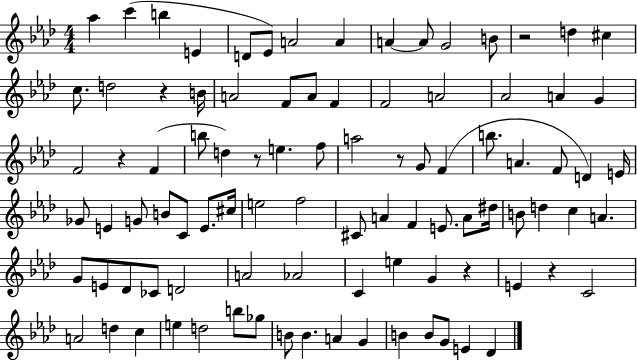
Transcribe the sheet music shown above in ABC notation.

X:1
T:
M:4/4
L:1/8
K:Ab
a2 (c'2 =b2 =E2 | =D E) =A4 =A2 | =A2- =A G4 =B | z4 =d2 ^c2 |
c3/2 =d4 z2 =B/2 | =A4 F =A F2 | F4 =A4 | A4 =A2 G2 |
F4 z2 (F2 | =b =d2) z =e3 f | =a4 z G (F2 | =b3/2 =A3 F =D2) =E/2 |
_G =E2 =G =B C =E3/2 ^c/2 | =e4 f4 | ^C =A2 F2 =E3/2 =A ^d/2 | =B =d2 c2 =A3 |
G =E D _C =D4 | =A4 _A4 | C2 =e2 G2 z2 | =E2 z2 C4 |
=A4 =d2 c2 | =e2 =d4 =b _g | =B =B3 =A2 G2 | =B2 =B G =E2 D2 |]